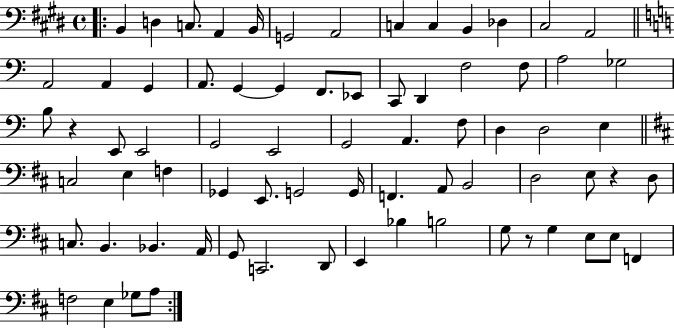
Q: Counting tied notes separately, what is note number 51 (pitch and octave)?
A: D3